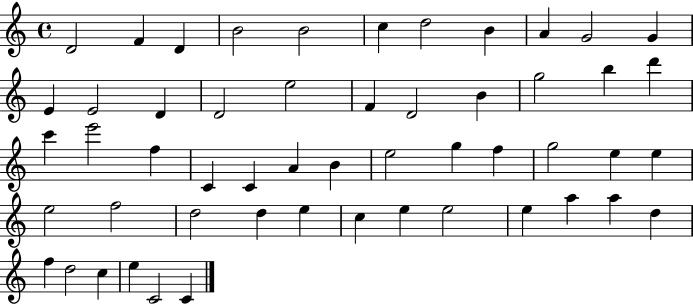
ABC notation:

X:1
T:
M:C
L:1/8
K:C
D4 F2 D2 | B4 B4 | c2 d4 B2 | A2 G4 G2 |
E2 E4 D2 | D4 e4 | F2 D4 B2 | g4 b2 d'2 |
c'2 e'4 f2 | C2 C2 A2 B2 | e4 g2 f2 | g4 e2 e2 |
e4 f4 | d4 d2 e2 | c2 e2 e4 | e2 a2 a2 d2 |
f2 d4 c2 | e2 C4 C2 |]